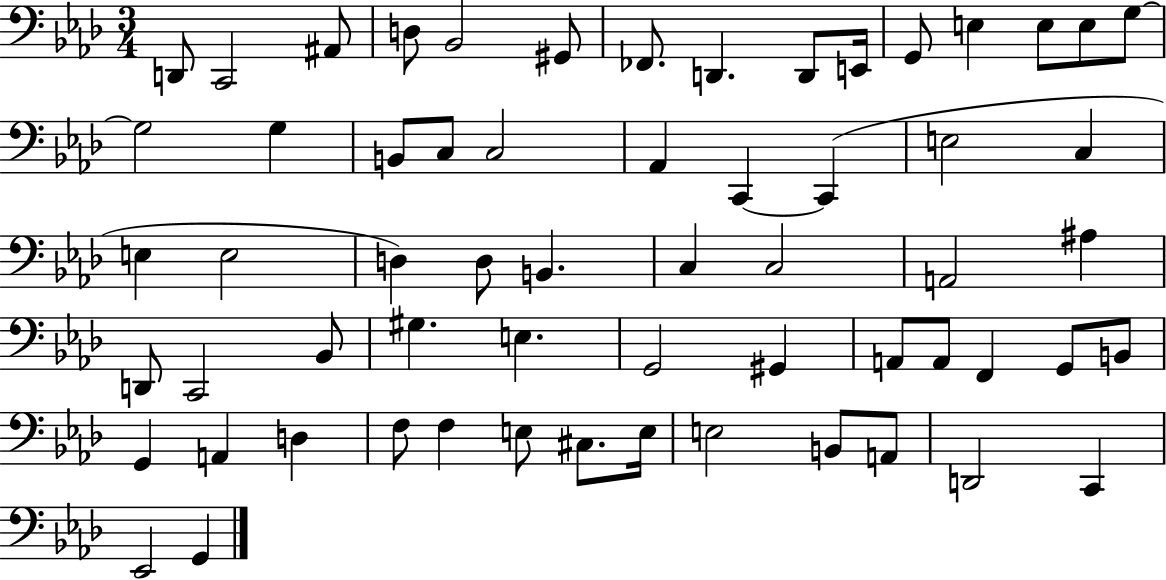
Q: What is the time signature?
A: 3/4